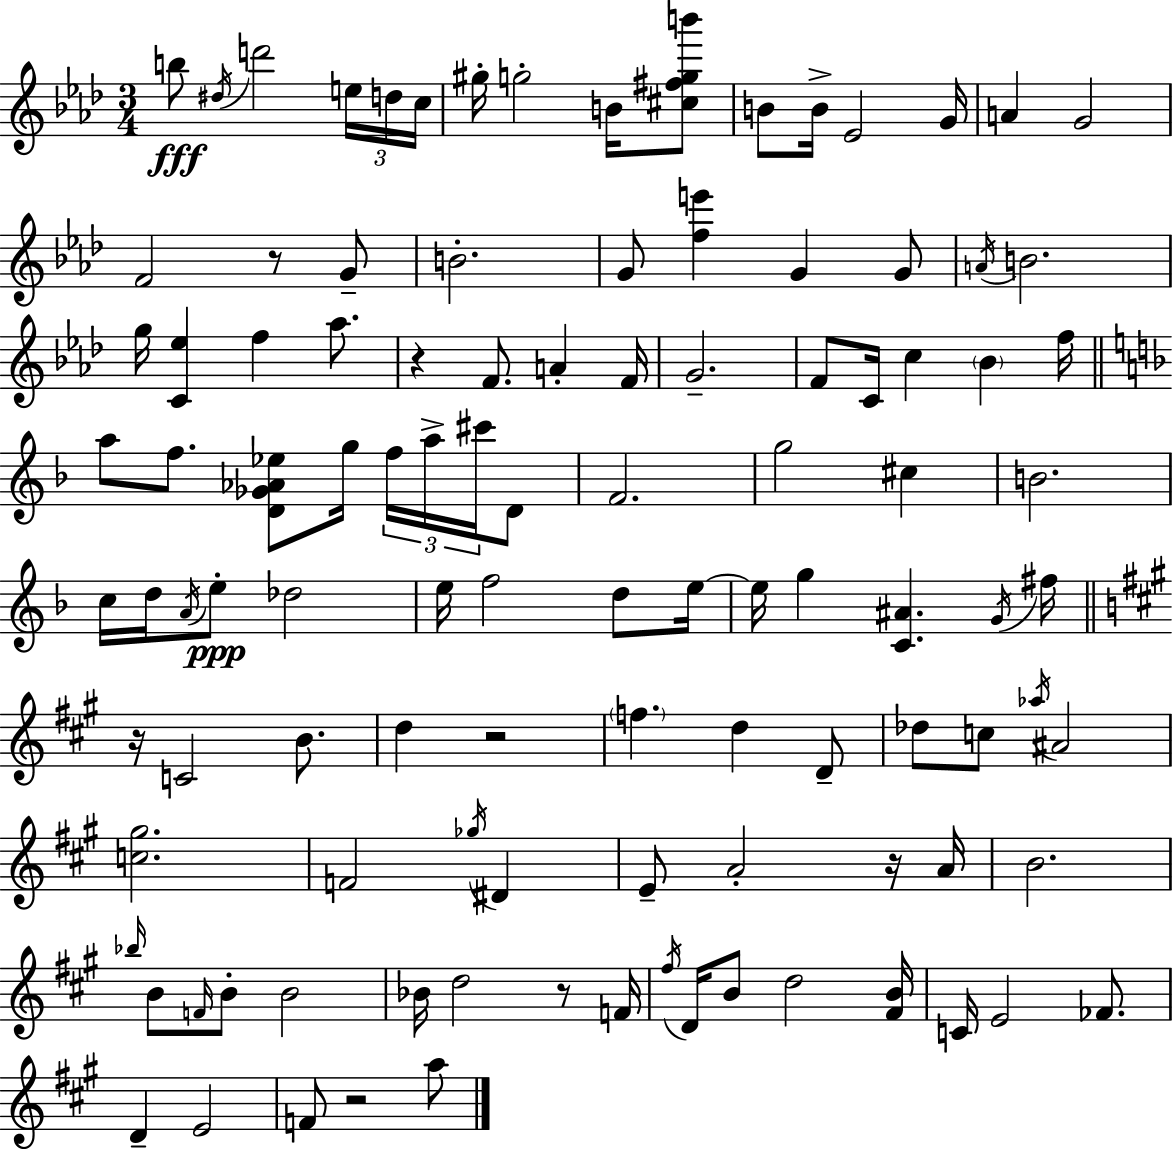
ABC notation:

X:1
T:
M:3/4
L:1/8
K:Ab
!fff!=b {/^d/2} =d'4 (3=e/2 =d/2 c/2 | .^g/2 .=g4 =B/2 [^c^f=g=b'] | =B !accent!=B/2 E4 G/2 | =A2 G4 |
F4 z !tenuto!G | .=B6 | G [f=e']2 G2 G | {/=A/2} =B6 |
g/2 [Ce]2 f2 a3/2 | z2 F3/2 .=A2 F/2 | !tenuto!G6 | F C/2 c2 B2 f/2 ||
K:Dm
a f3/2 [D_G_A_e] =g/2 (3f/2 !accent!=a/2 ^c'/2 D | F6 | g4 ^c2 | =B6 |
c/2 d/2 {/A/2} !ppp!.e _d4 | e/2 f4 d e/2- | e/2 g2 [C^A]3 {/G/2} ^f/2 ||
K:A
z/2 =C4 B3/2 | d2 z4 | =f3 d2 !tenuto!D | _d =c {/_a/2} ^A4 |
[=cg]6 | =F4 {/_g/2} ^D2 | !tenuto!E .A4 z/2 A/2 | B6 |
{_b/2} =B {=F/2} .=B =B4 | _B/2 d4 z =F/2 | {/f/2} D/2 B d4 [FB]/2 | =C/2 E4 _F3/2 |
!tenuto!D2 E4 | =F z4 a |]